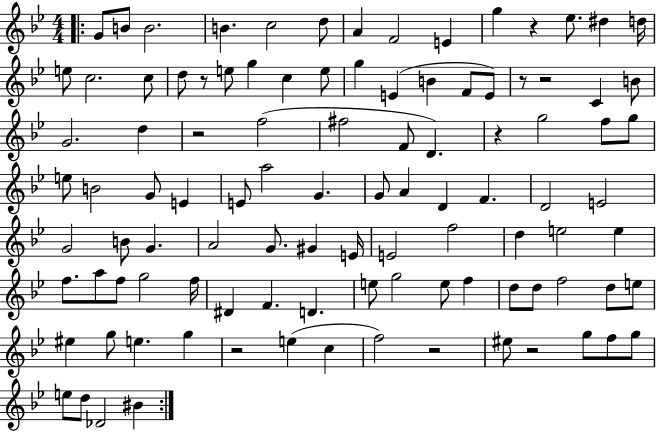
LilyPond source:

{
  \clef treble
  \numericTimeSignature
  \time 4/4
  \key bes \major
  \repeat volta 2 { \bar ".|:" g'8 b'8 b'2. | b'4. c''2 d''8 | a'4 f'2 e'4 | g''4 r4 ees''8. dis''4 d''16 | \break e''8 c''2. c''8 | d''8 r8 e''8 g''4 c''4 e''8 | g''4 e'4( b'4 f'8 e'8) | r8 r2 c'4 b'8 | \break g'2. d''4 | r2 f''2( | fis''2 f'8 d'4.) | r4 g''2 f''8 g''8 | \break e''8 b'2 g'8 e'4 | e'8 a''2 g'4. | g'8 a'4 d'4 f'4. | d'2 e'2 | \break g'2 b'8 g'4. | a'2 g'8. gis'4 e'16 | e'2 f''2 | d''4 e''2 e''4 | \break f''8. a''8 f''8 g''2 f''16 | dis'4 f'4. d'4. | e''8 g''2 e''8 f''4 | d''8 d''8 f''2 d''8 e''8 | \break eis''4 g''8 e''4. g''4 | r2 e''4( c''4 | f''2) r2 | eis''8 r2 g''8 f''8 g''8 | \break e''8 d''8 des'2 bis'4 | }
}